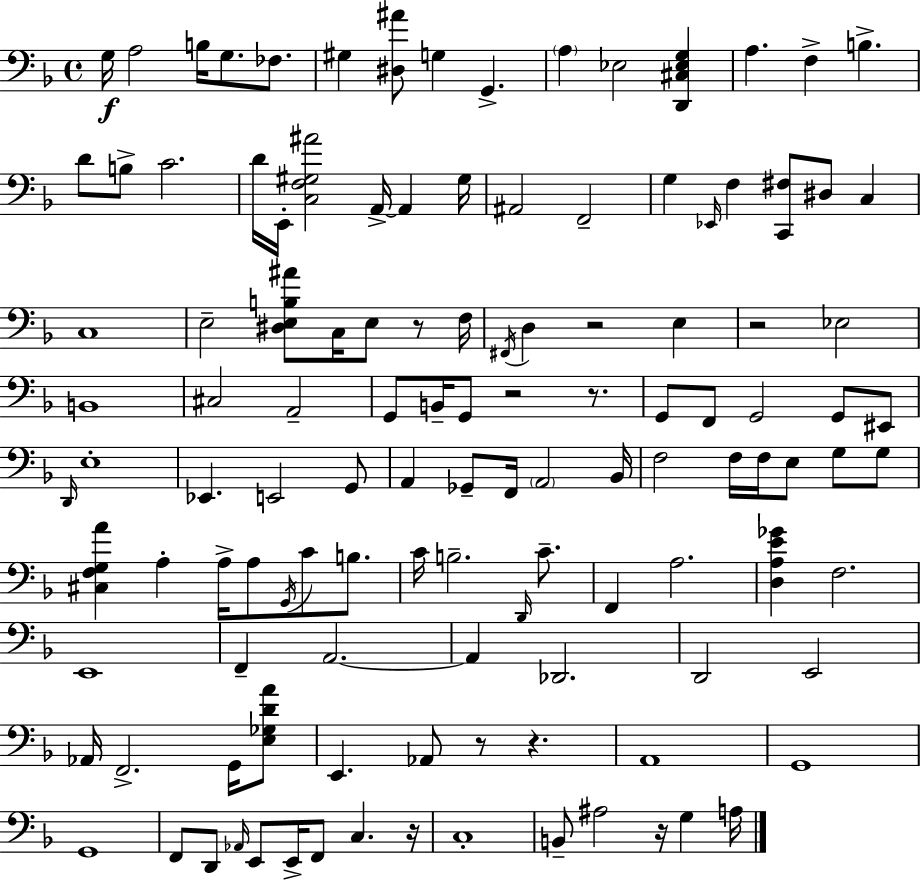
{
  \clef bass
  \time 4/4
  \defaultTimeSignature
  \key f \major
  g16\f a2 b16 g8. fes8. | gis4 <dis ais'>8 g4 g,4.-> | \parenthesize a4 ees2 <d, cis ees g>4 | a4. f4-> b4.-> | \break d'8 b8-> c'2. | d'16 e,16-. <c f gis ais'>2 a,16->~ a,4 gis16 | ais,2 f,2-- | g4 \grace { ees,16 } f4 <c, fis>8 dis8 c4 | \break c1 | e2-- <dis e b ais'>8 c16 e8 r8 f16 | \acciaccatura { fis,16 } d4 r2 e4 | r2 ees2 | \break b,1 | cis2 a,2-- | g,8 b,16-- g,8 r2 r8. | g,8 f,8 g,2 g,8 eis,8 | \break \grace { d,16 } e1-. | ees,4. e,2 g,8 | a,4 ges,8-- f,16 \parenthesize a,2 bes,16 | f2 f16 f16 e8 g8 g8 | \break <cis f g a'>4 a4-. a16-> a8 \acciaccatura { g,16 } c'8 b8. | c'16 b2.-- \grace { d,16 } c'8.-- | f,4 a2. | <d a e' ges'>4 f2. | \break e,1 | f,4-- a,2.~ | a,4 des,2. | d,2 e,2 | \break aes,16 f,2.-> g,16 <e ges d' a'>8 | e,4. aes,8 r8 r4. | a,1 | g,1 | \break g,1 | f,8 d,8 \grace { aes,16 } e,8 e,16-> f,8 c4. r16 | c1-. | b,8-- ais2 r16 g4 a16 | \break \bar "|."
}